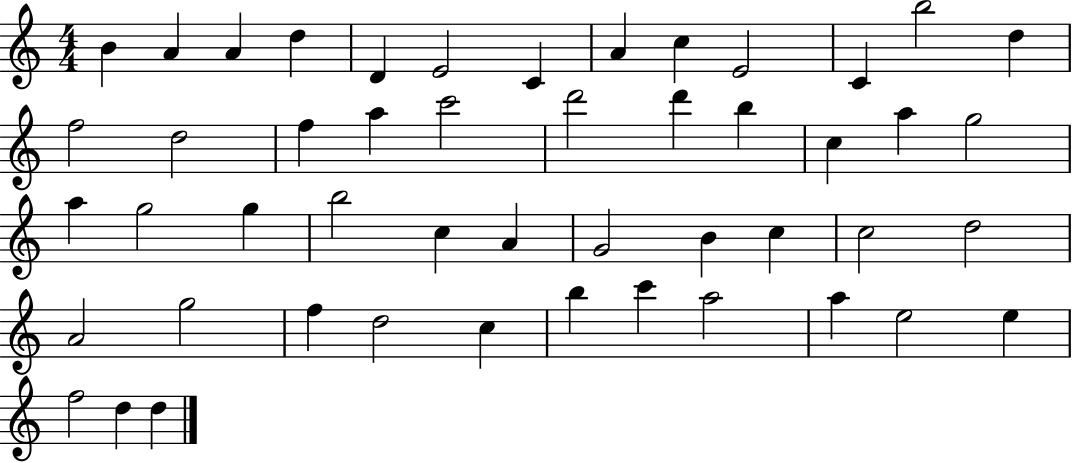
B4/q A4/q A4/q D5/q D4/q E4/h C4/q A4/q C5/q E4/h C4/q B5/h D5/q F5/h D5/h F5/q A5/q C6/h D6/h D6/q B5/q C5/q A5/q G5/h A5/q G5/h G5/q B5/h C5/q A4/q G4/h B4/q C5/q C5/h D5/h A4/h G5/h F5/q D5/h C5/q B5/q C6/q A5/h A5/q E5/h E5/q F5/h D5/q D5/q